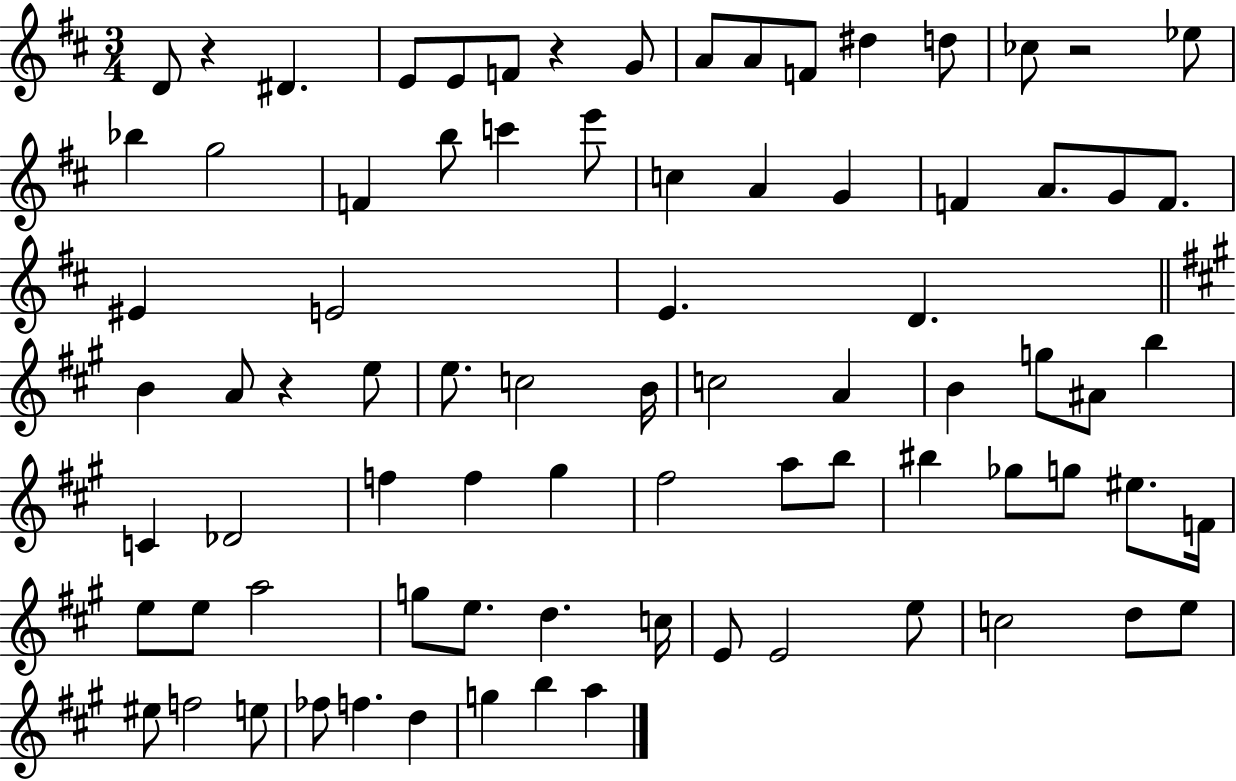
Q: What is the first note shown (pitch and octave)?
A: D4